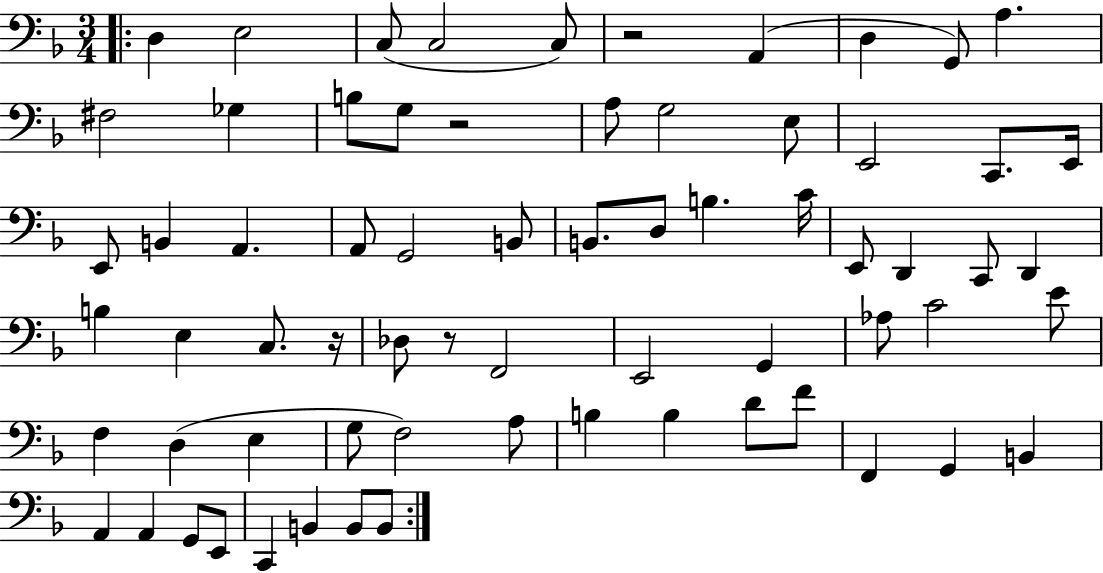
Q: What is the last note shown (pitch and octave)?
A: B2